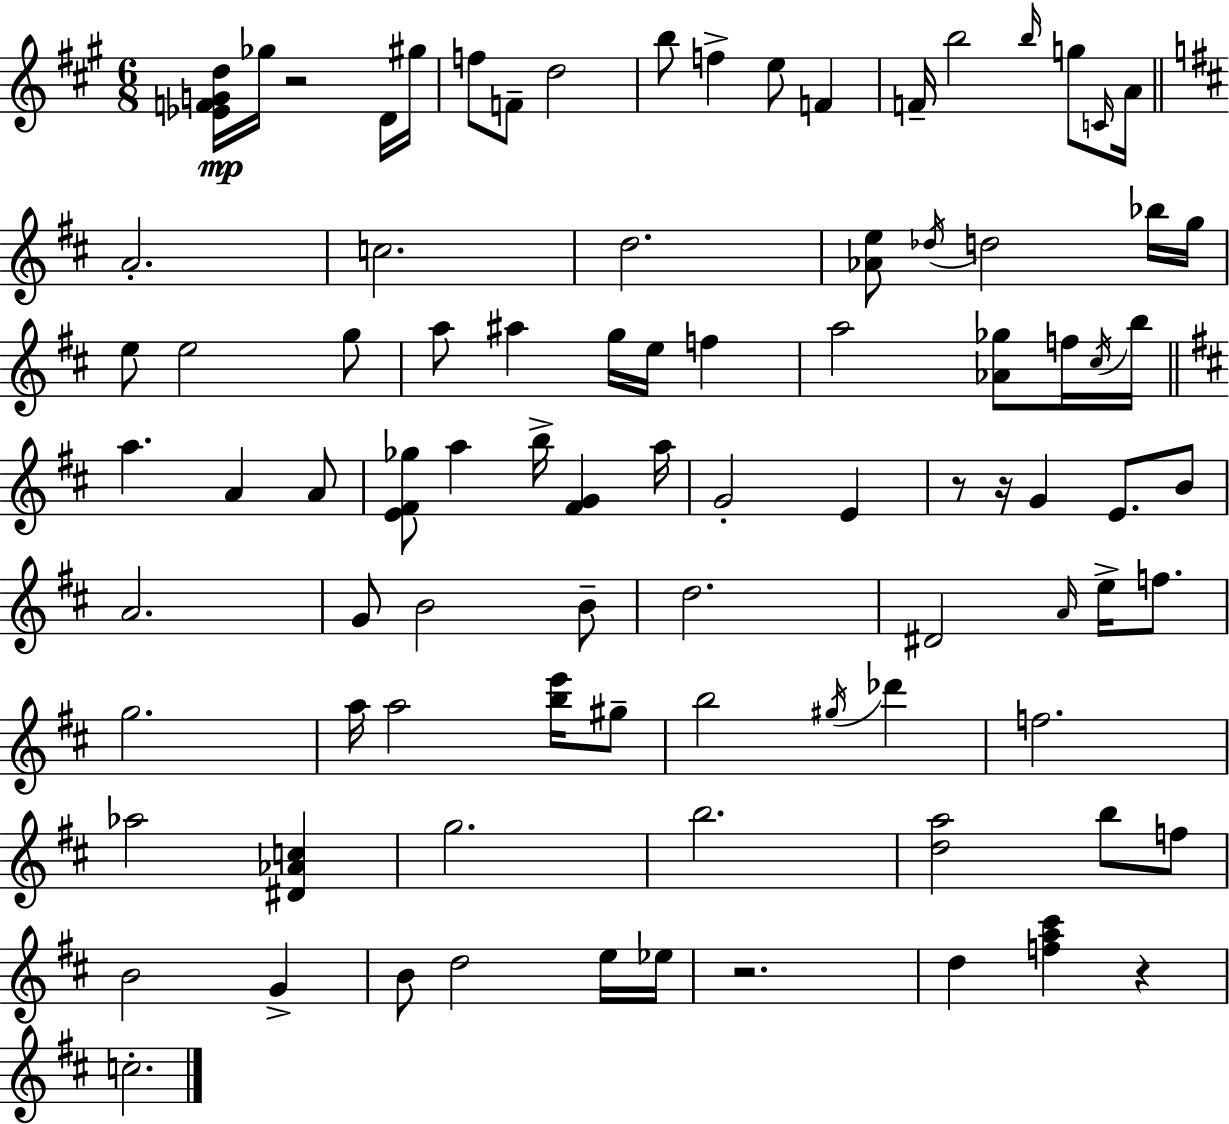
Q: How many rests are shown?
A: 5